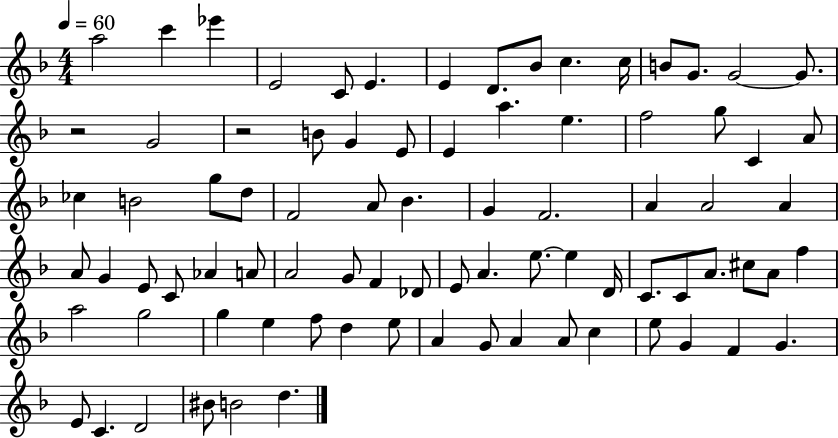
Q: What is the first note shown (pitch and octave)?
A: A5